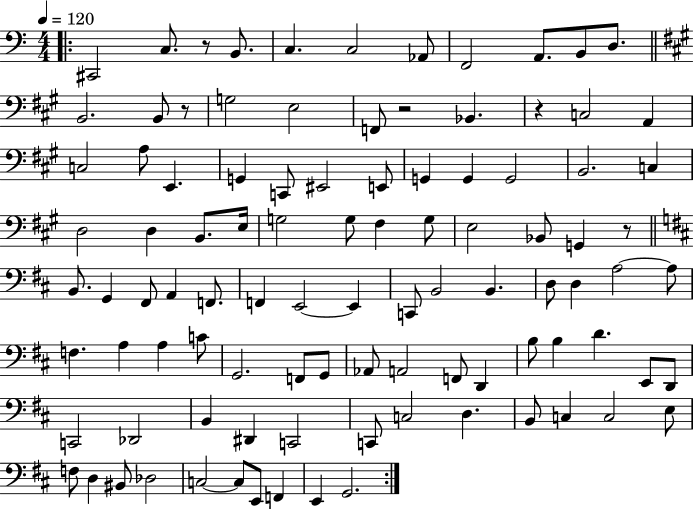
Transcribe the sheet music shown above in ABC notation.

X:1
T:
M:4/4
L:1/8
Q:1/4=120
K:C clef=bass
|: ^C,,4 =C,3/2 z B,,3/2 | C,3 C,4 _A,, | F,,4 A,,3/2 B,, D,3/2 ||
K:A clef=bass
B,,6 B,, z | =G,4 E,4 | =F,, z4 _B,,3 | z2 =C,4 A,,2 |
=C,4 A, E,,3 | =G,,2 =C,, ^E,,4 =E,, | =G,,2 =G,,2 =G,,4 | B,,6 =C,2 |
D,4 D,2 B,,3/2 E,/2 | =G,4 =G, F,2 =G, | E,4 _B,, =G,,2 z ||
K:D clef=bass
B,,3/2 G,,2 F,, A,,2 =F,,3/2 | =F,,2 E,,4- E,,2 | =C,, B,,4 B,,3 | D, D,2 A,4- A, |
=F,3 A,2 A,2 =C | G,,6 =F,, G,, | _A,, =A,,4 =F,, D,,2 | B, B,2 D3 E,, D,, |
=C,,4 _D,,4 | B,,2 ^D,,2 =C,,4 | =C,, =C,4 D,3 | B,, =C,2 =C,4 E, |
=F, D,2 ^B,, _D,4 | =C,4- =C, E,, =F,,2 | E,,2 G,,6 :|